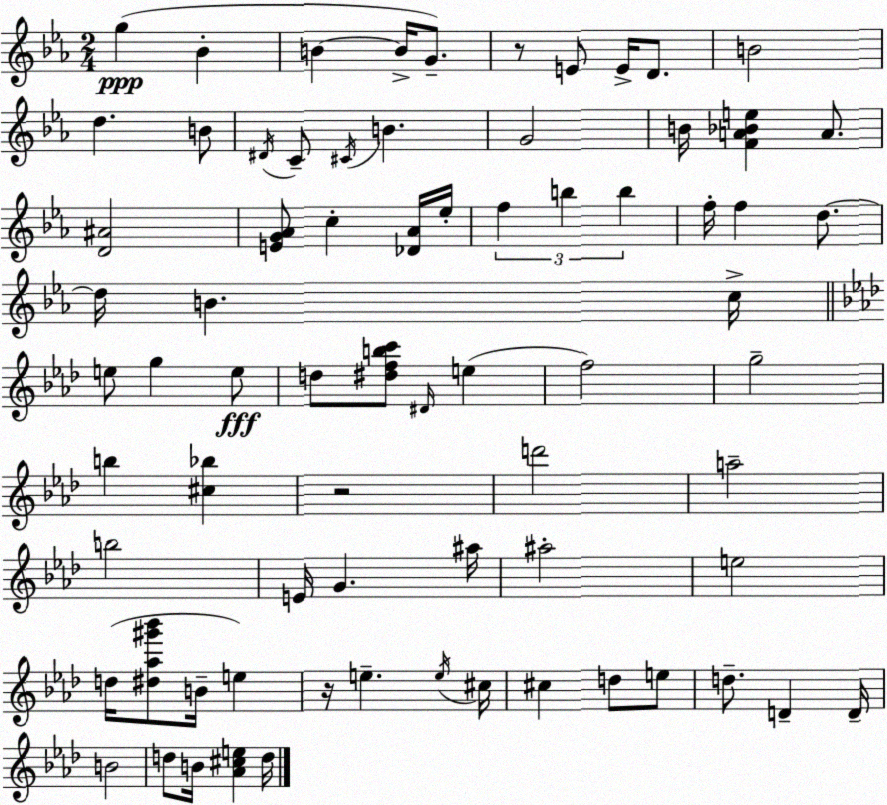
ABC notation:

X:1
T:
M:2/4
L:1/8
K:Eb
(!ppp!g2 .B2 | =B2- !accent!=B/2 !tenuto!G3/2) | z =E !accent!=E/2 D3/2 | =B4 |
d3 =B | {/^D/2} !tenuto!C {/^C/2} =B3 | G4 | =B/2 [F=A_B=e]2 =A3/2 |
[D^A]4 | [=EGA] .c2 [_DA]/2 ._e/2 | (3f2 =b2 =b2 | .f/2 f2 d3/2- |
d/2 =B3 !accent!c/2 ||
K:Fm
=e g2 !fff!=e | =d [^df=bc'] {^D/2} (=e2 | f4) | !tenuto!g4 |
=b2 [^c_b]2 | z4 | =d'4 | !tenuto!=a4 |
=b4 | =E/2 G3 ^a/2 | .^a4 | =e4 |
(=d/2 [^da^g'b'] !tenuto!=B/2 =e2) | z/2 !tenuto!=e3 {/=e/2} ^c/2 | ^c2 =d =e | !tenuto!=d3/2 !tenuto!=D2 !tenuto!=D/2 |
=B4 | =d =B/2 [A^c=e]2 =d/2 |]